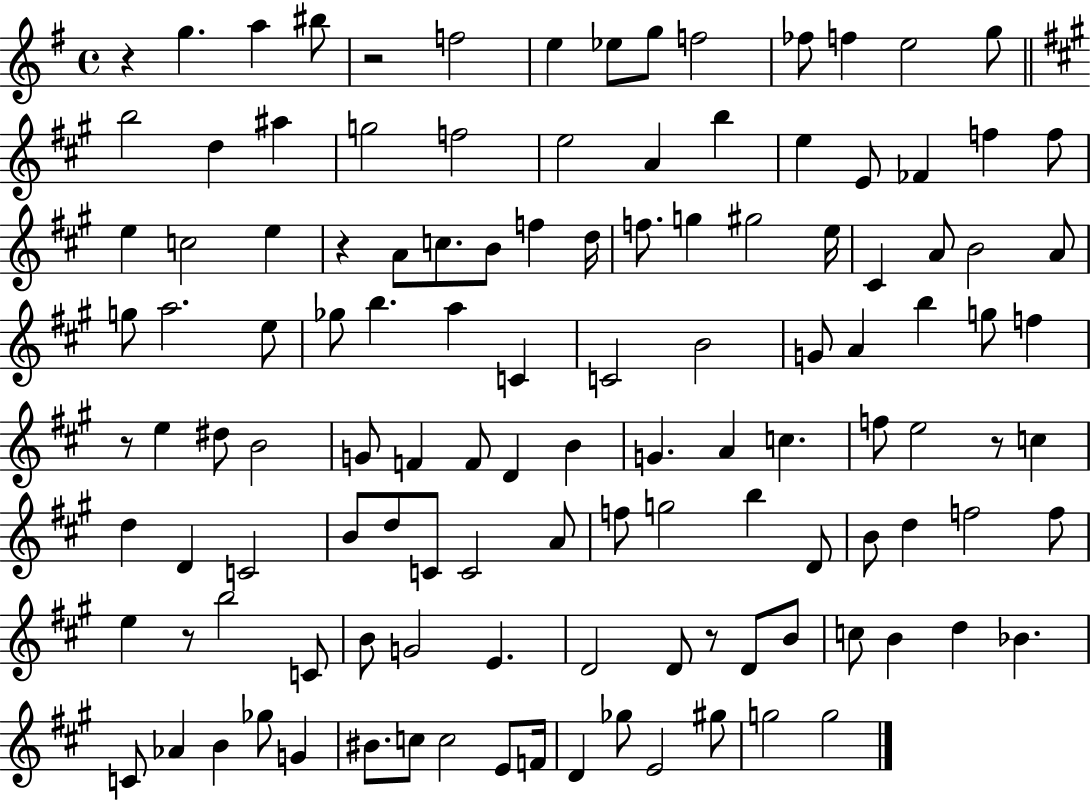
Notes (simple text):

R/q G5/q. A5/q B#5/e R/h F5/h E5/q Eb5/e G5/e F5/h Fb5/e F5/q E5/h G5/e B5/h D5/q A#5/q G5/h F5/h E5/h A4/q B5/q E5/q E4/e Fb4/q F5/q F5/e E5/q C5/h E5/q R/q A4/e C5/e. B4/e F5/q D5/s F5/e. G5/q G#5/h E5/s C#4/q A4/e B4/h A4/e G5/e A5/h. E5/e Gb5/e B5/q. A5/q C4/q C4/h B4/h G4/e A4/q B5/q G5/e F5/q R/e E5/q D#5/e B4/h G4/e F4/q F4/e D4/q B4/q G4/q. A4/q C5/q. F5/e E5/h R/e C5/q D5/q D4/q C4/h B4/e D5/e C4/e C4/h A4/e F5/e G5/h B5/q D4/e B4/e D5/q F5/h F5/e E5/q R/e B5/h C4/e B4/e G4/h E4/q. D4/h D4/e R/e D4/e B4/e C5/e B4/q D5/q Bb4/q. C4/e Ab4/q B4/q Gb5/e G4/q B#4/e. C5/e C5/h E4/e F4/s D4/q Gb5/e E4/h G#5/e G5/h G5/h